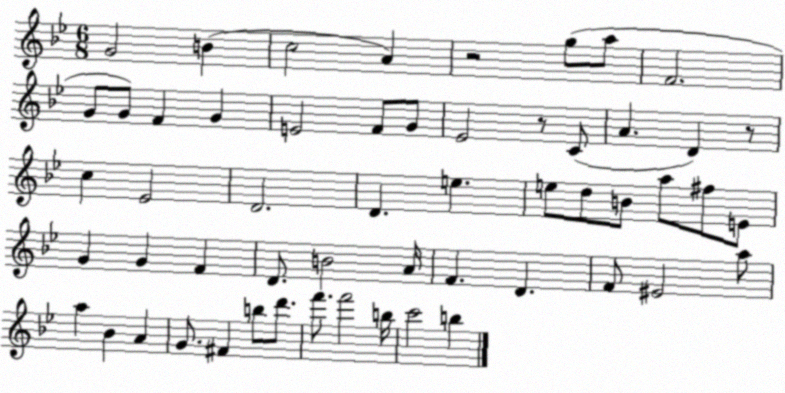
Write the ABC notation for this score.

X:1
T:
M:6/8
L:1/8
K:Bb
G4 (=B2 | c4 A2) | z4 (g a | F6 |
G G) F2 G2 | =E4 F G | E4 z (C | A3 D2) z |
c2 E4 | D6 | D3 =e3 | =e d =B a ^f =E |
G2 G2 F2 | D3/2 =B4 A/2 | F3 D3 | F ^E4 a |
a2 B2 A2 | G3/2 ^F2 =b d'3/2 | f'3/2 f'4 =b/2 | c'4 =b2 |]